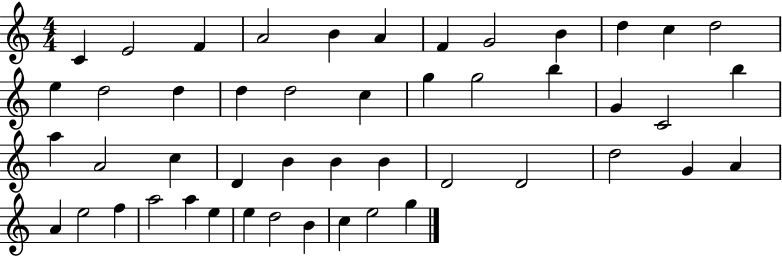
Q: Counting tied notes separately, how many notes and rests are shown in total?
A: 48